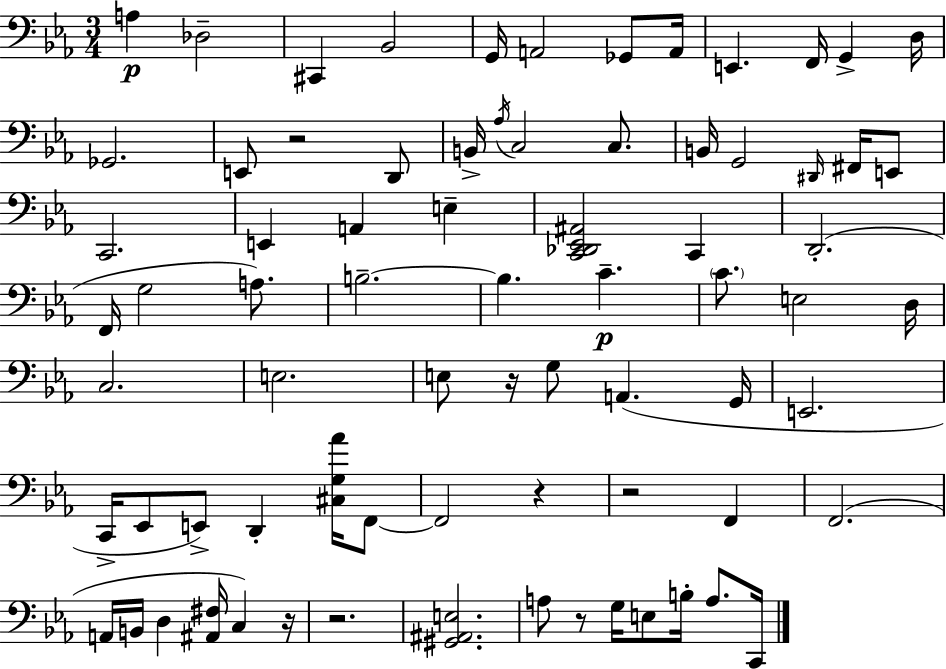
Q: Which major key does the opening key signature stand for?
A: Eb major